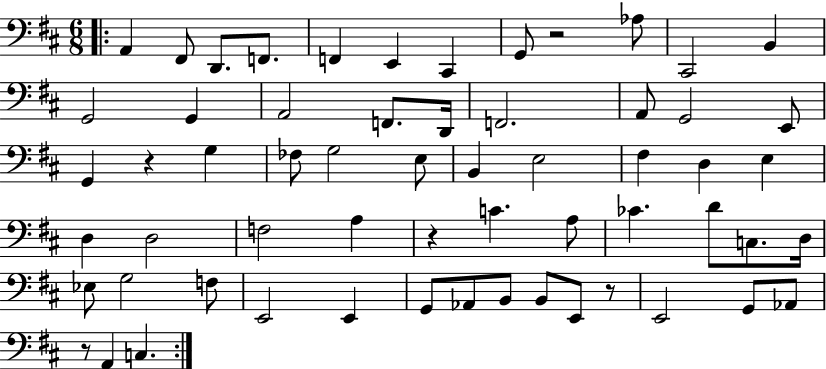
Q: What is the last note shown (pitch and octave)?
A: C3